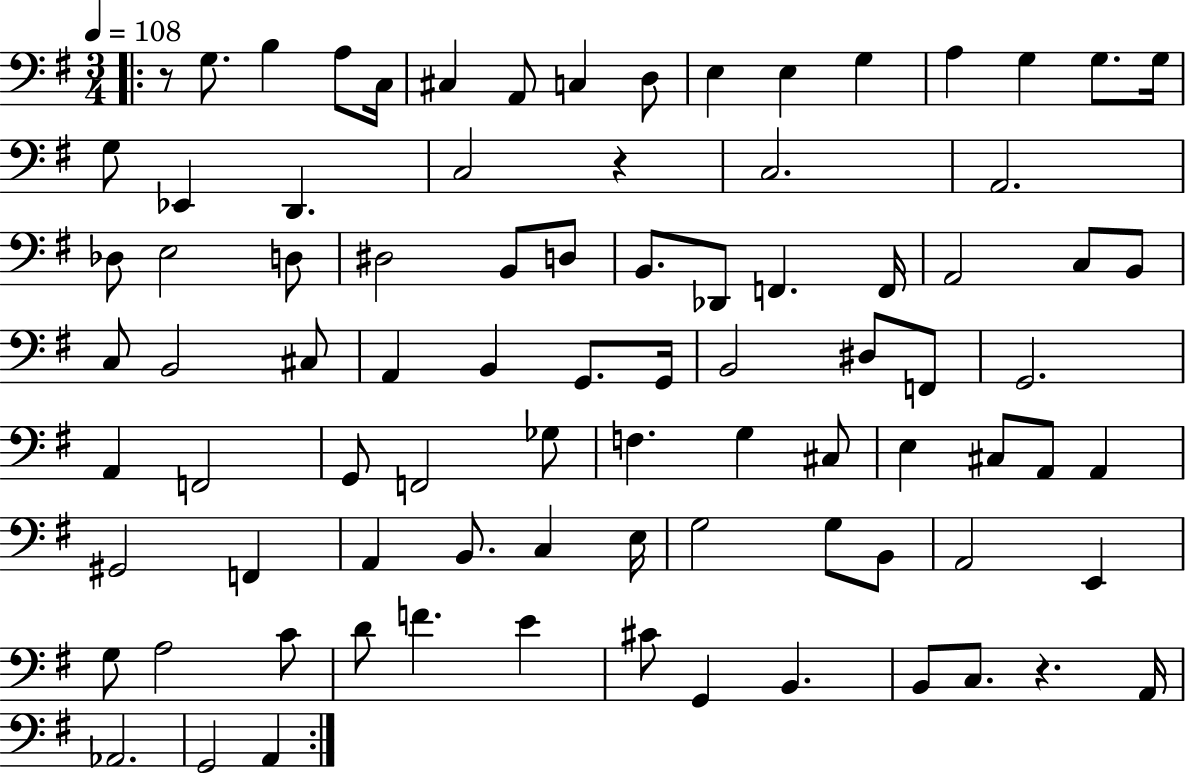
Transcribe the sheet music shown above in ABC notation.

X:1
T:
M:3/4
L:1/8
Q:1/4=108
K:G clef=bass
|: z G,3/2 B,2 A, C,/2 | ^C,2 A,, =C,2 D, | E,2 E,2 G,2 | A,2 G,2 G,3/2 G,/2 |
G, _E,,2 D,,3 | C,4 z2 | C,6 | A,,6 |
_D, E,4 =D, | ^D,4 B,, =D, | B,,3/2 _D,, =F,,3 =F,,/2 | A,,4 C, B,, |
C, B,,4 ^C, | A,,2 B,,2 G,,3/2 G,,/2 | B,,4 ^D, =F,, | G,,6 |
A,,2 =F,,4 | G,, =F,,4 _G, | =F,3 G,2 ^C, | E,2 ^C, A,, A,,2 |
^G,,4 =F,,2 | A,,2 B,,3/2 C,2 E,/2 | G,4 G, B,, | A,,4 E,,2 |
G, A,4 C | D =F3 E2 | ^C G,,2 B,,3 | B,, C,3/2 z3 A,,/2 |
_A,,6 | G,,4 A,,2 :|